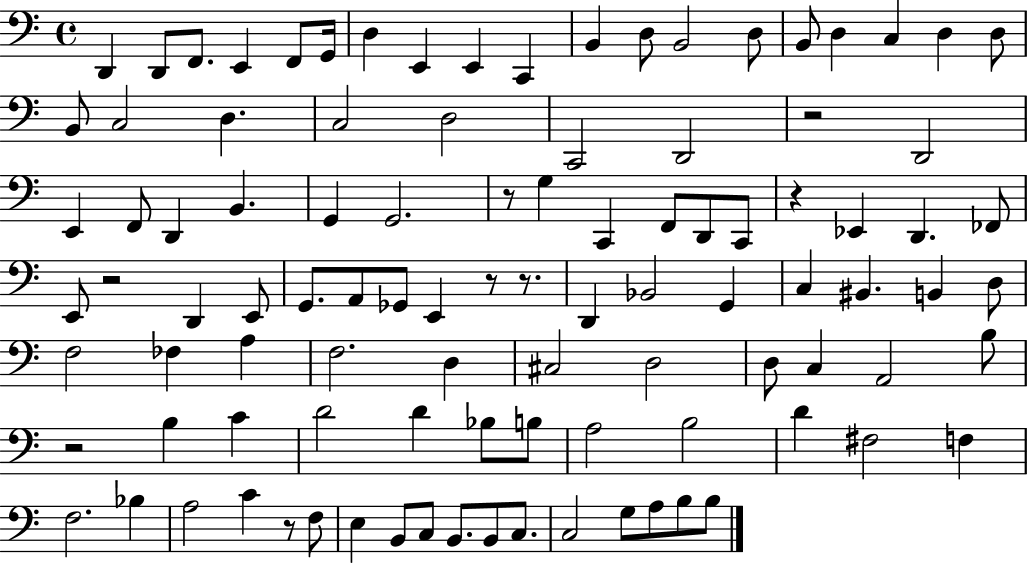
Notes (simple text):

D2/q D2/e F2/e. E2/q F2/e G2/s D3/q E2/q E2/q C2/q B2/q D3/e B2/h D3/e B2/e D3/q C3/q D3/q D3/e B2/e C3/h D3/q. C3/h D3/h C2/h D2/h R/h D2/h E2/q F2/e D2/q B2/q. G2/q G2/h. R/e G3/q C2/q F2/e D2/e C2/e R/q Eb2/q D2/q. Fb2/e E2/e R/h D2/q E2/e G2/e. A2/e Gb2/e E2/q R/e R/e. D2/q Bb2/h G2/q C3/q B#2/q. B2/q D3/e F3/h Fb3/q A3/q F3/h. D3/q C#3/h D3/h D3/e C3/q A2/h B3/e R/h B3/q C4/q D4/h D4/q Bb3/e B3/e A3/h B3/h D4/q F#3/h F3/q F3/h. Bb3/q A3/h C4/q R/e F3/e E3/q B2/e C3/e B2/e. B2/e C3/e. C3/h G3/e A3/e B3/e B3/e